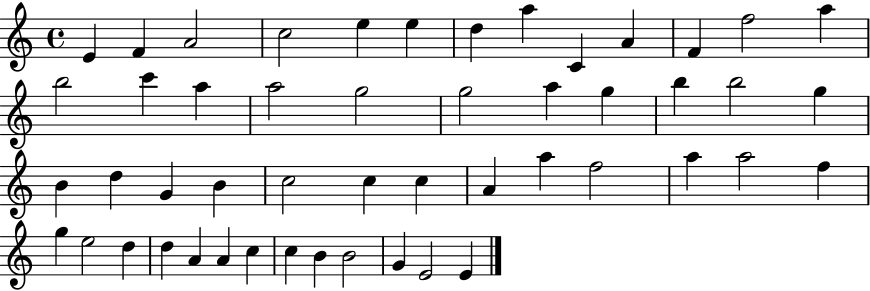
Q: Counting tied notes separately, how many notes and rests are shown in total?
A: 50